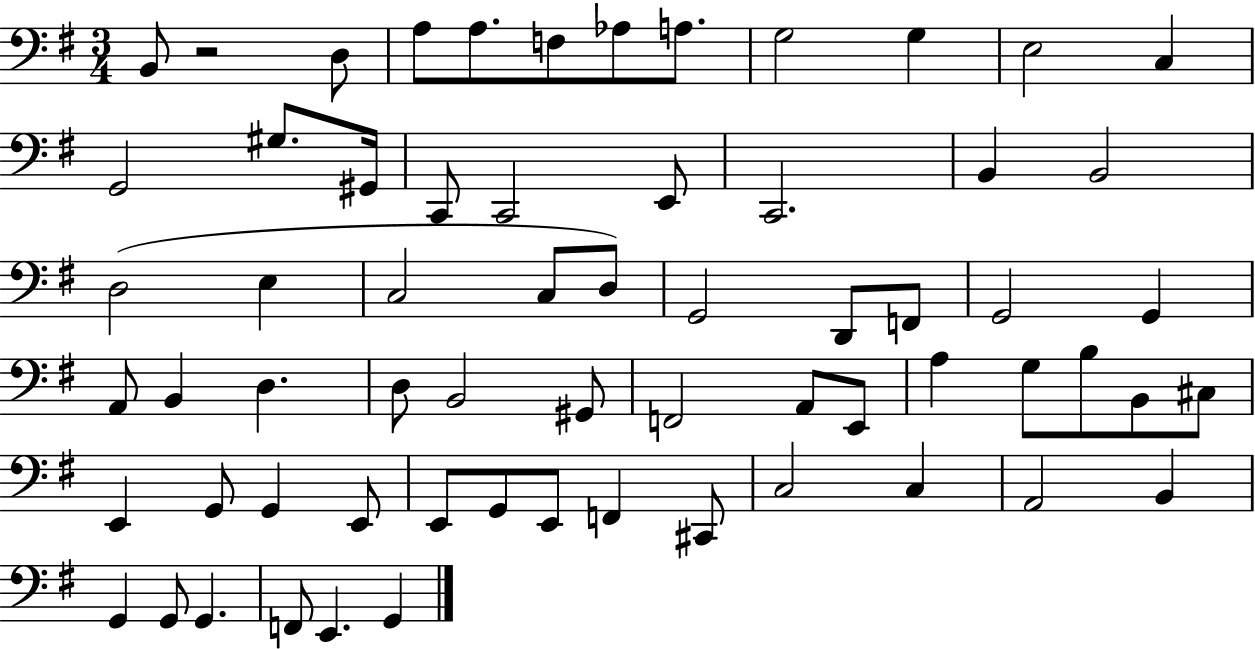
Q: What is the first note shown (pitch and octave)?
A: B2